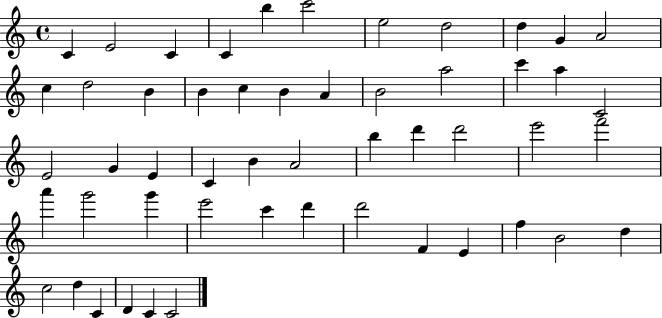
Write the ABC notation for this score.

X:1
T:
M:C
L:1/8
K:C
C2 E4 C2 | C2 b2 c'4 | e4 d4 | d2 G2 A4 |
c2 d4 B2 | B2 c2 B2 A2 | B4 a4 | c'2 a2 C4 |
E4 G2 E2 | C2 B2 A4 | b2 d'2 d'4 | e'4 f'4 |
a'2 g'4 g'2 | e'4 c'2 d'2 | d'4 F2 E2 | f2 B4 d2 |
c4 d2 C2 | D2 C2 C4 |]